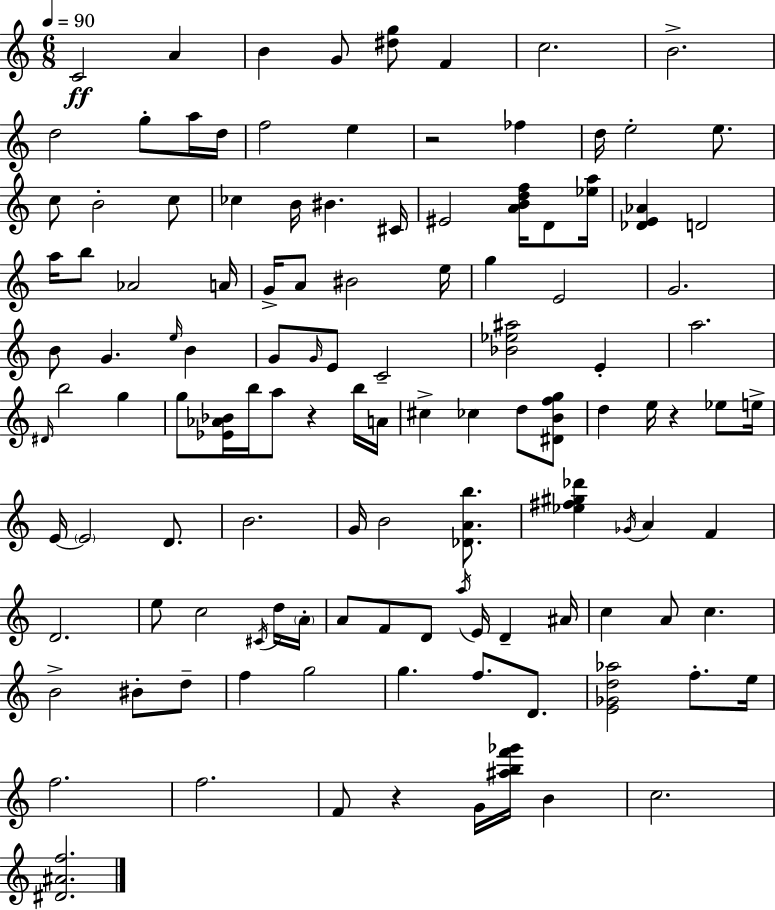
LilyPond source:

{
  \clef treble
  \numericTimeSignature
  \time 6/8
  \key a \minor
  \tempo 4 = 90
  c'2\ff a'4 | b'4 g'8 <dis'' g''>8 f'4 | c''2. | b'2.-> | \break d''2 g''8-. a''16 d''16 | f''2 e''4 | r2 fes''4 | d''16 e''2-. e''8. | \break c''8 b'2-. c''8 | ces''4 b'16 bis'4. cis'16 | eis'2 <a' b' d'' f''>16 d'8 <ees'' a''>16 | <des' e' aes'>4 d'2 | \break a''16 b''8 aes'2 a'16 | g'16-> a'8 bis'2 e''16 | g''4 e'2 | g'2. | \break b'8 g'4. \grace { e''16 } b'4 | g'8 \grace { g'16 } e'8 c'2-- | <bes' ees'' ais''>2 e'4-. | a''2. | \break \grace { dis'16 } b''2 g''4 | g''8 <ees' aes' bes'>16 b''16 a''8 r4 b''16 a'16 | cis''4-> ces''4 d''8 <dis' b' f'' g''>8 | d''4 e''16 r4 ees''8 e''16-> | \break e'16~ \parenthesize e'2 d'8. | b'2. | g'16 b'2 <des' a' b''>8. | <ees'' fis'' gis'' des'''>4 \acciaccatura { ges'16 } a'4 f'4 | \break d'2. | e''8 c''2 \acciaccatura { cis'16 } d''16 \parenthesize a'16-. | a'8 f'8 d'8 \acciaccatura { a''16 } e'16 d'4-- ais'16 | c''4 a'8 c''4. | \break b'2-> bis'8-. d''8-- | f''4 g''2 | g''4. f''8. d'8. | <e' ges' d'' aes''>2 f''8.-. e''16 | \break f''2. | f''2. | f'8 r4 g'16 <ais'' b'' f''' ges'''>16 b'4 | c''2. | \break <dis' ais' f''>2. | \bar "|."
}